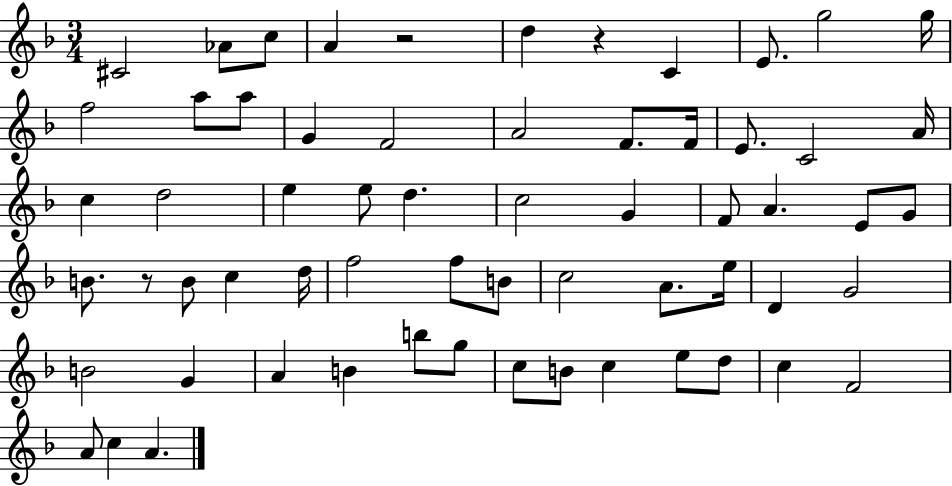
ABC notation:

X:1
T:
M:3/4
L:1/8
K:F
^C4 _A =c | A2 z4 | d2 z2 C2 | E3/2 g4 g/2 |
f4 a a | G2 F4 | A4 F3/2 F/2 | E3/2 C4 A/2 |
c2 d4 | e2 e d3 | c4 G2 | F A3 E G |
=B3/2 z =B c2 d/2 | f4 f =B | c4 A3/2 e/2 | D2 G4 |
=B4 G2 | A2 =B2 =b g | c =B c2 e d | c2 F4 |
A c2 A3 |]